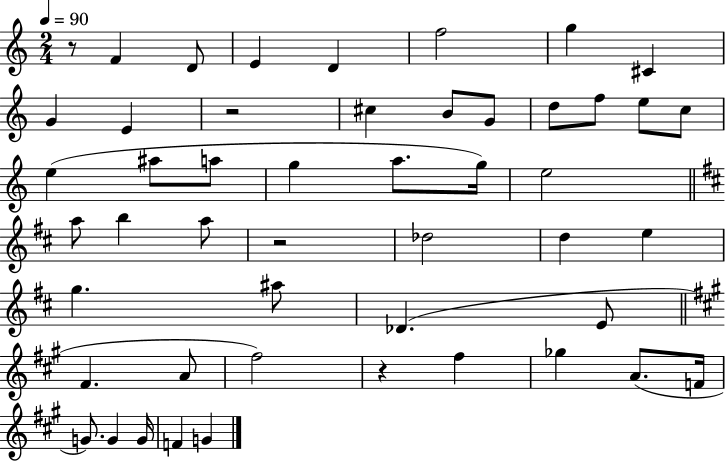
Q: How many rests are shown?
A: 4